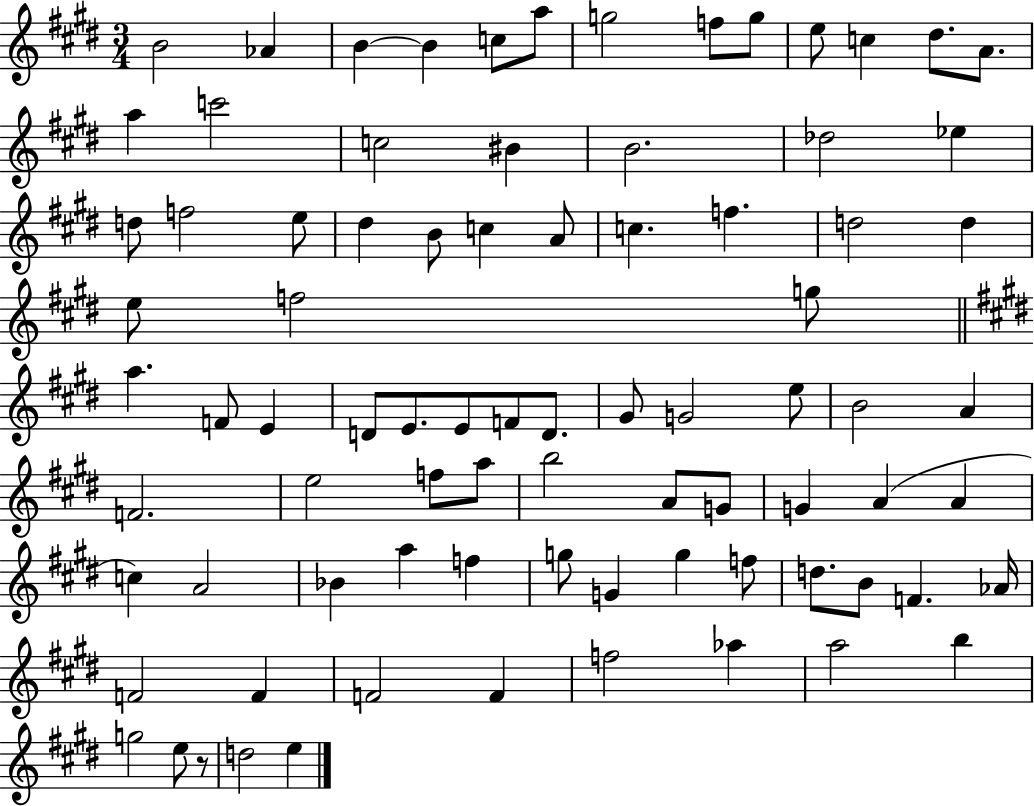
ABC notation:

X:1
T:
M:3/4
L:1/8
K:E
B4 _A2 | B2- B2 =c a | =g4 =f =g | e =c2 d3/2 A3/2 |
a2 =c'4 | =c4 ^B2 | B6 | _d4 _e2 |
=d =f4 e | d2 B =c2 A | =c3 =f3 | =d4 =d2 |
e =f4 =g ||
K:E
a3 =F E2 | =D E3/2 E =F =D3/2 | G =G4 e | B4 A2 |
=F6 | e4 =f a | b4 A =G | =G2 (A2 A2 |
=c2) A4 | _B2 a2 =f2 | =g =G2 =g2 =f | =d3/2 B =F3 _A/2 |
=F4 =F2 | =F4 =F2 | =f4 _a2 | a4 b2 |
=g4 e z | =d4 e2 |]